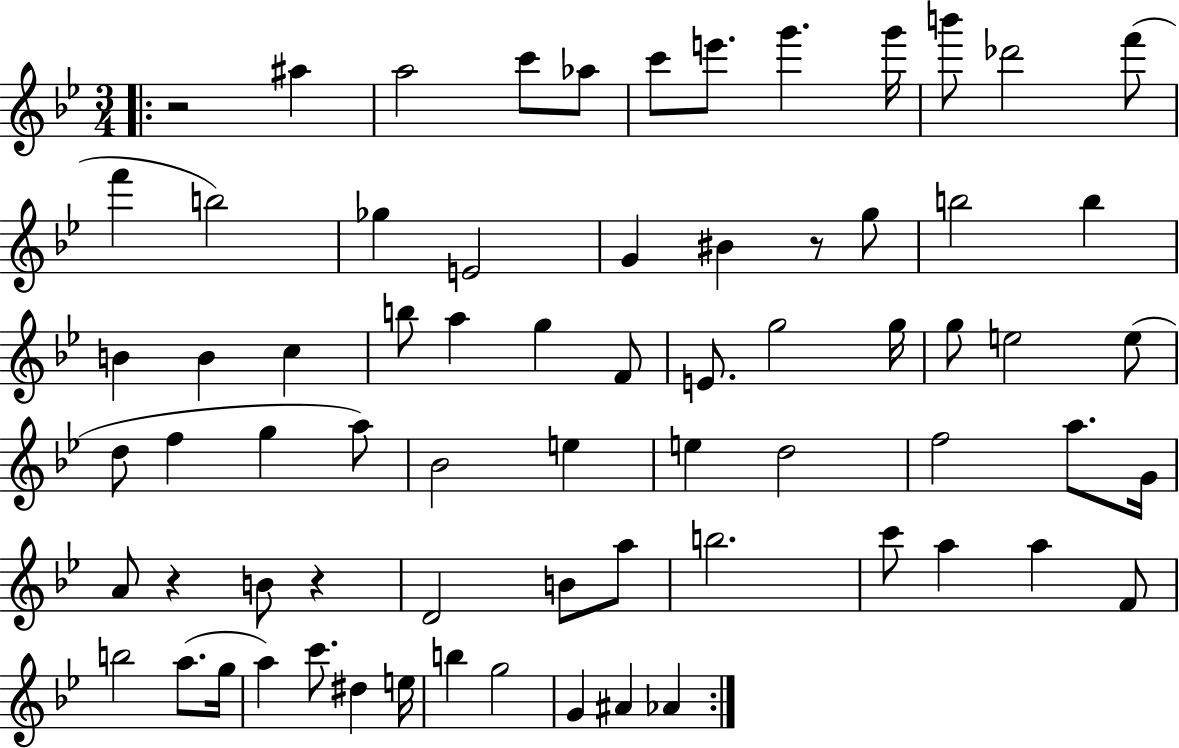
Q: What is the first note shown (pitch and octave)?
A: A#5